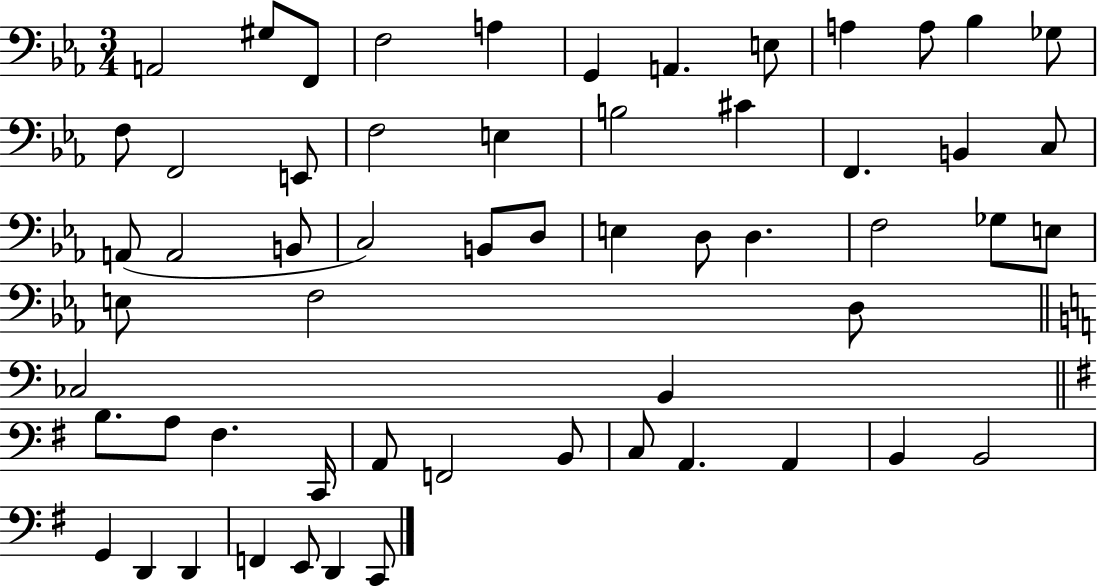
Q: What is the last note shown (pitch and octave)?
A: C2